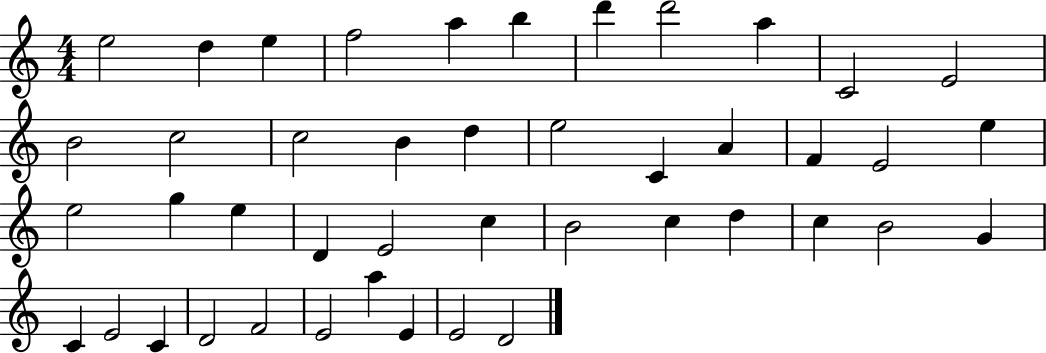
E5/h D5/q E5/q F5/h A5/q B5/q D6/q D6/h A5/q C4/h E4/h B4/h C5/h C5/h B4/q D5/q E5/h C4/q A4/q F4/q E4/h E5/q E5/h G5/q E5/q D4/q E4/h C5/q B4/h C5/q D5/q C5/q B4/h G4/q C4/q E4/h C4/q D4/h F4/h E4/h A5/q E4/q E4/h D4/h